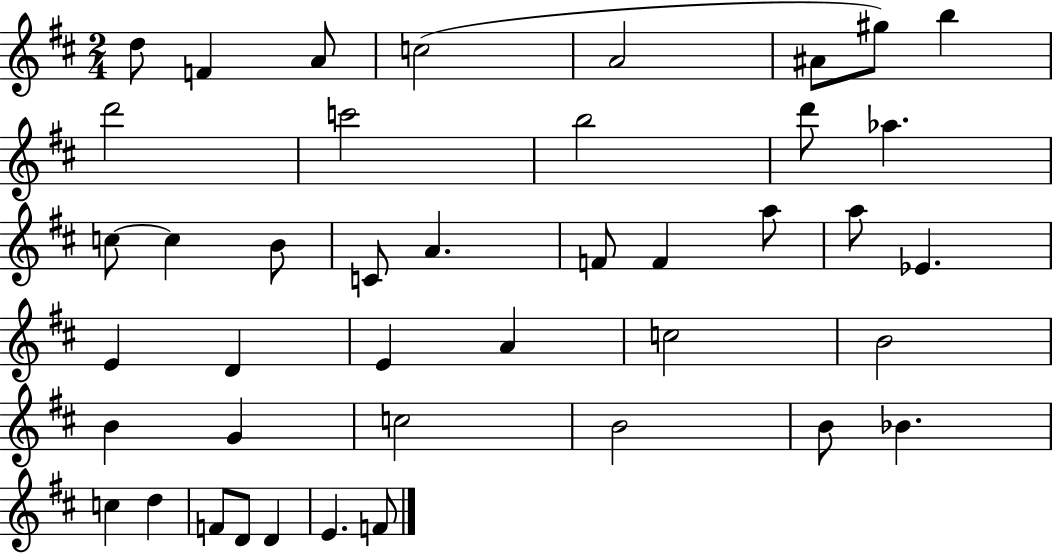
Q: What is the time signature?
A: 2/4